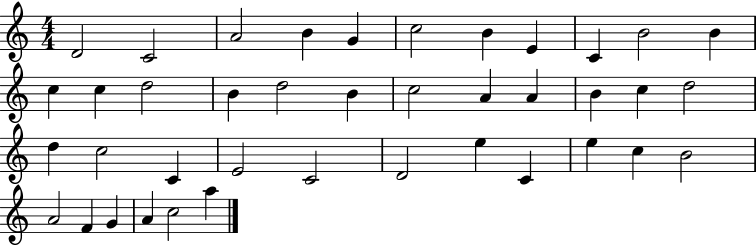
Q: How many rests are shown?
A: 0